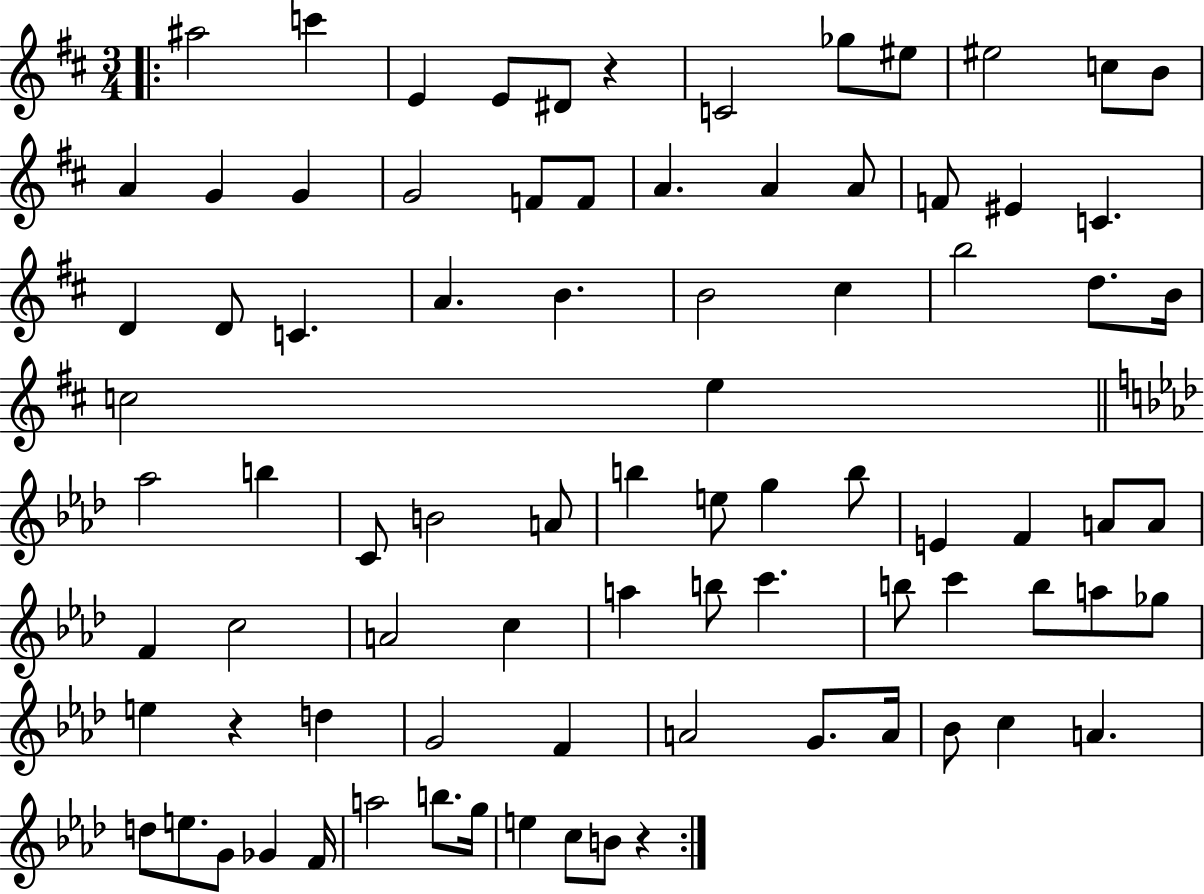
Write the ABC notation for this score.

X:1
T:
M:3/4
L:1/8
K:D
|: ^a4 =c'2 | E2 E ^D z2 | =C4 _g ^e | ^e4 =c B |
A2 G2 G2 | G4 =F =F | A3 A2 A | =F ^E2 =C3 |
D2 D =C3 | A3 B3 | B4 c2 | b4 d3/2 B/2 |
=c4 e2 ||
K:Fm
a4 =b2 | C =B4 =A | =b2 =e g2 =b | =E2 F2 =A =A |
F2 c4 | =A4 c2 | =a2 =b c'3 | =b c'2 =b =a _g |
=e2 z2 =d2 | G4 F2 | =A4 G3/2 =A/2 | B c2 =A3 |
=d =e3/2 G _G2 F/2 | =a4 =b3/2 g/2 | =e2 c =B z2 :|